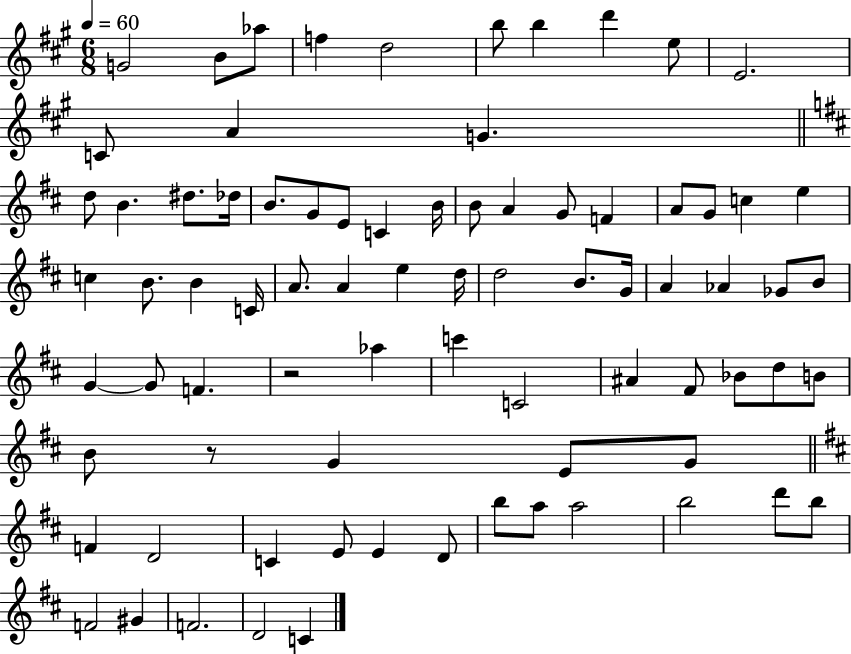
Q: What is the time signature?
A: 6/8